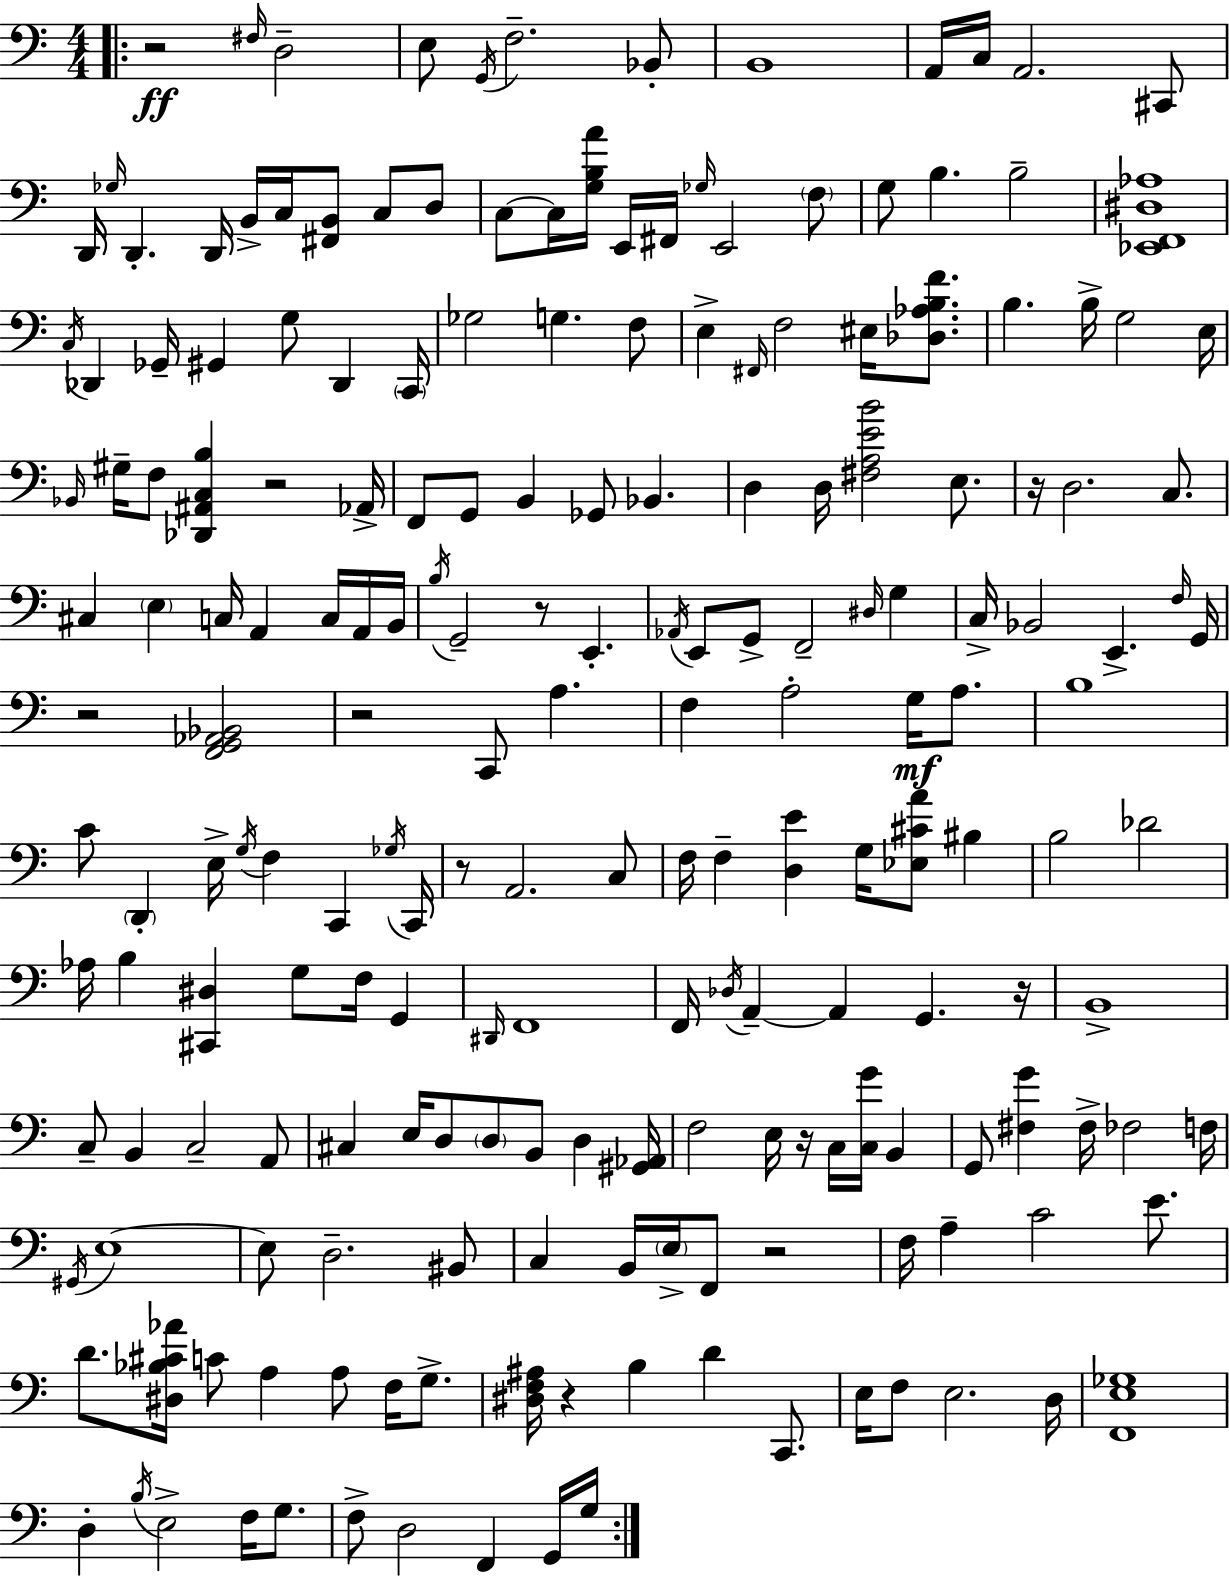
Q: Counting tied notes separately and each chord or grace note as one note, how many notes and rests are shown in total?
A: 199